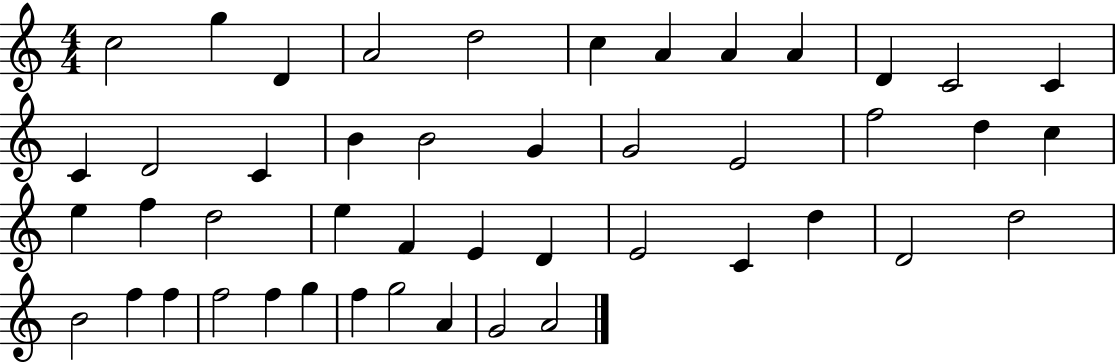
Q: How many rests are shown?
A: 0